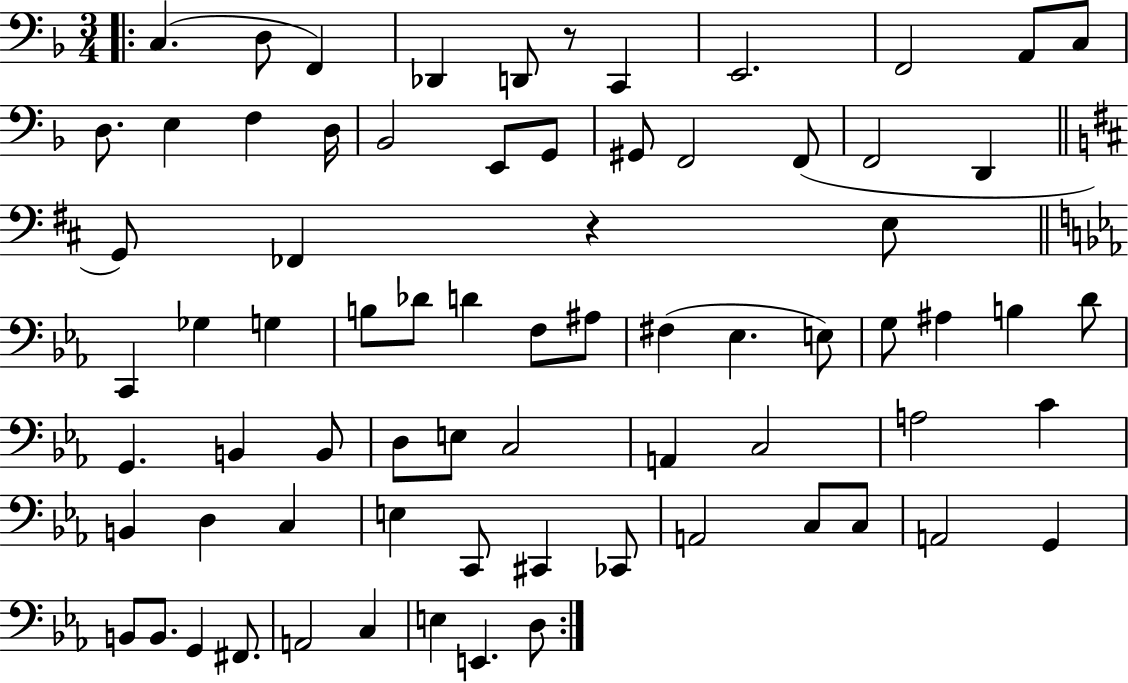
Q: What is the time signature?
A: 3/4